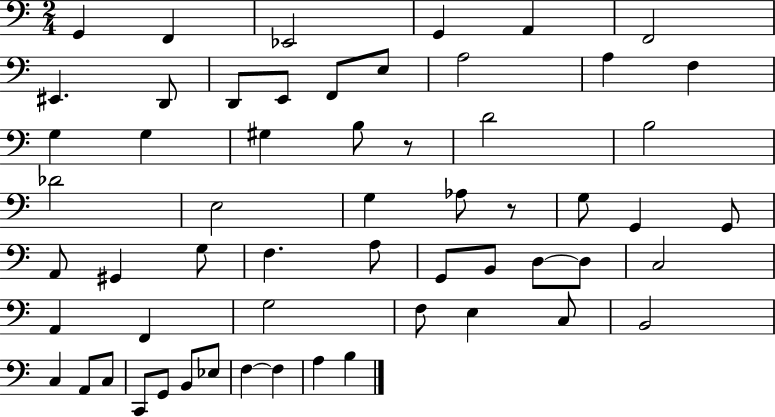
X:1
T:
M:2/4
L:1/8
K:C clef=bass
G,,2 F,,2 | _E,,4 | G,,2 A,,2 | F,,4 |
^E,,3 D,, | D,, E,, F,, E, | A,4 | A,2 F,2 |
G,2 G,2 | ^G,2 B, z | D4 | B,4 |
_D4 | E,4 | G,2 _A, z | G, G,,2 G,, |
A,, ^G,,2 =G, | F,3 A, | G,, B,, D,- D, | C,4 |
A,,2 F,,2 | G,4 | F, E,2 C, | B,,4 |
C,2 A,, C, | C,, G,, B,, _E, | F,2- F,2 | A,2 B,2 |]